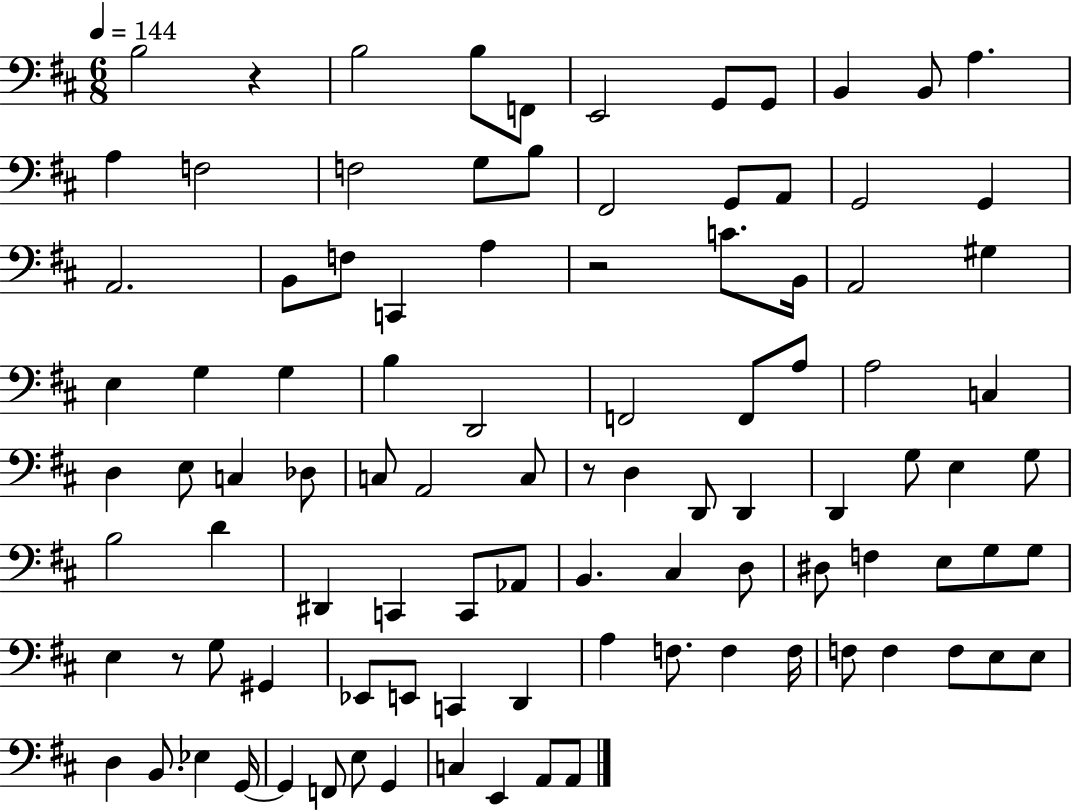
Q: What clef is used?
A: bass